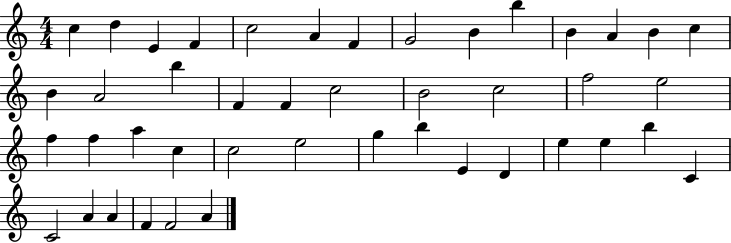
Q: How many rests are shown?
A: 0